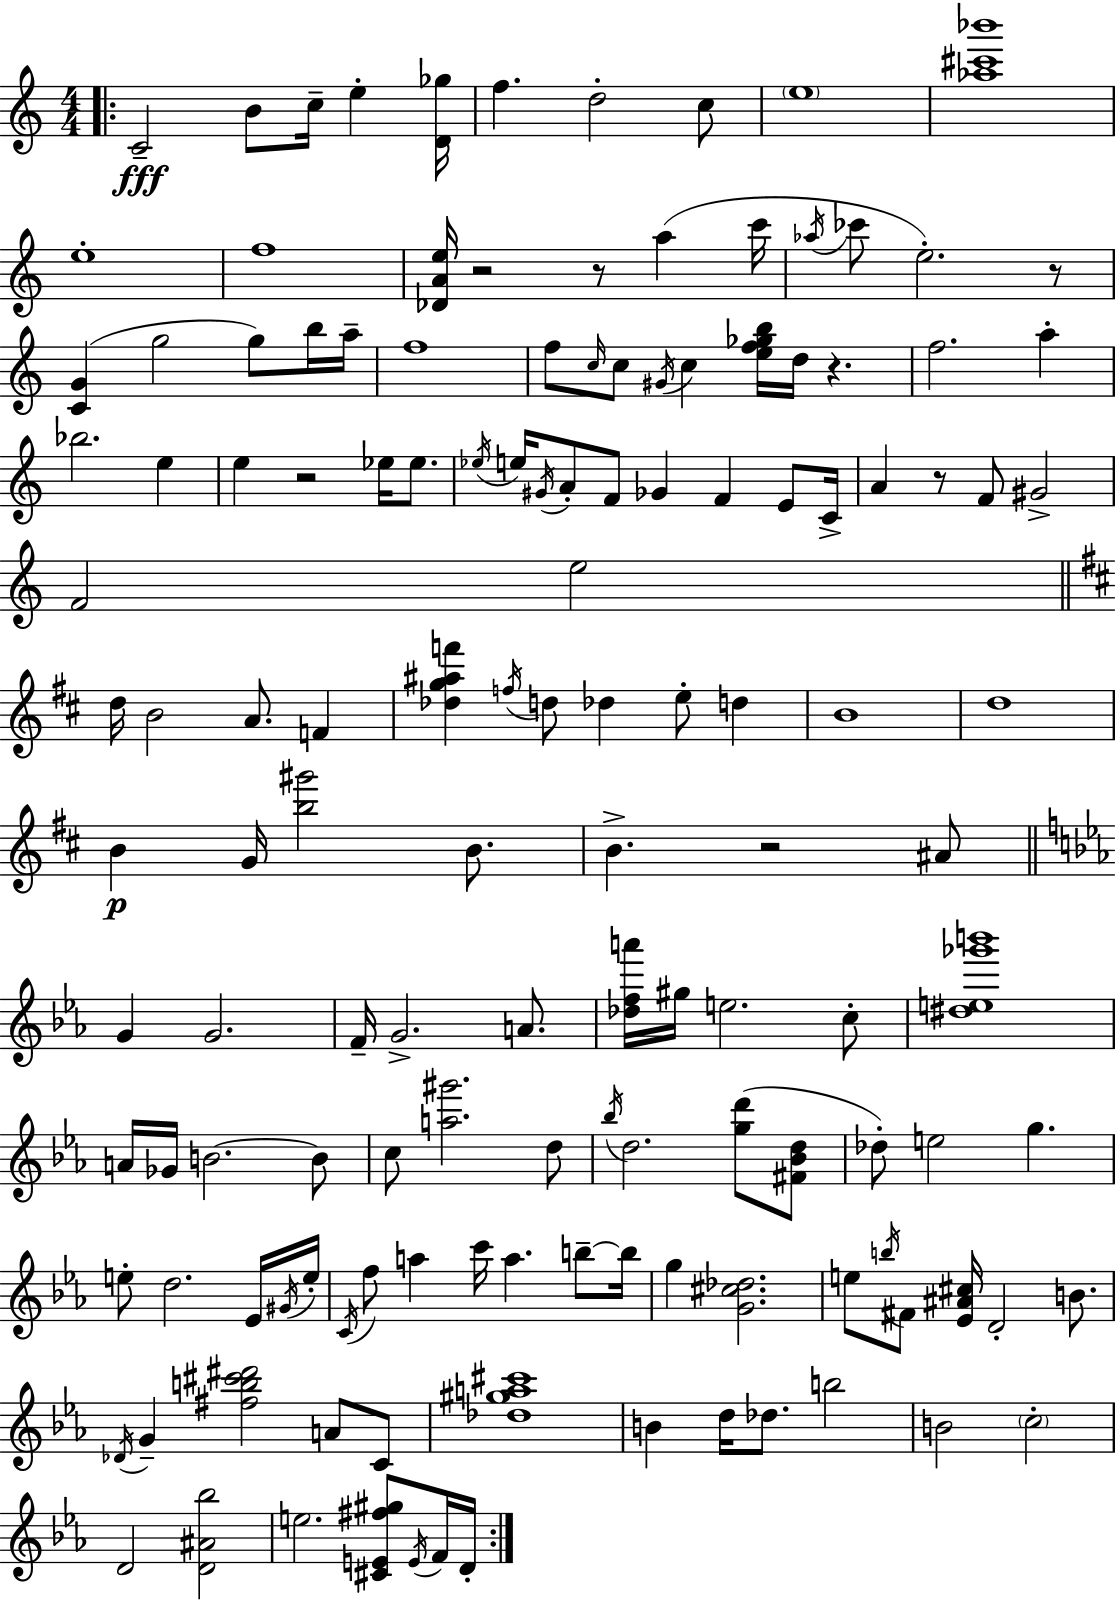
C4/h B4/e C5/s E5/q [D4,Gb5]/s F5/q. D5/h C5/e E5/w [Ab5,C#6,Bb6]/w E5/w F5/w [Db4,A4,E5]/s R/h R/e A5/q C6/s {Ab5/s} Cb6/e E5/h. R/e [C4,G4]/q G5/h G5/e B5/s A5/s F5/w F5/e {C5/s} C5/e {G#4/s} C5/q [E5,F5,Gb5,B5]/s D5/s R/q. F5/h. A5/q Bb5/h. E5/q E5/q R/h Eb5/s Eb5/e. {Eb5/s} E5/s {G#4/s} A4/e F4/e Gb4/q F4/q E4/e C4/s A4/q R/e F4/e G#4/h F4/h E5/h D5/s B4/h A4/e. F4/q [Db5,G5,A#5,F6]/q {F5/s} D5/e Db5/q E5/e D5/q B4/w D5/w B4/q G4/s [B5,G#6]/h B4/e. B4/q. R/h A#4/e G4/q G4/h. F4/s G4/h. A4/e. [Db5,F5,A6]/s G#5/s E5/h. C5/e [D#5,E5,Gb6,B6]/w A4/s Gb4/s B4/h. B4/e C5/e [A5,G#6]/h. D5/e {Bb5/s} D5/h. [G5,D6]/e [F#4,Bb4,D5]/e Db5/e E5/h G5/q. E5/e D5/h. Eb4/s {G#4/s} E5/s {C4/s} F5/e A5/q C6/s A5/q. B5/e B5/s G5/q [G4,C#5,Db5]/h. E5/e {B5/s} F#4/e [Eb4,A#4,C#5]/s D4/h B4/e. {Db4/s} G4/q [F#5,B5,C#6,D#6]/h A4/e C4/e [Db5,G#5,A5,C#6]/w B4/q D5/s Db5/e. B5/h B4/h C5/h D4/h [D4,A#4,Bb5]/h E5/h. [C#4,E4,F#5,G#5]/e {E4/s} F4/s D4/s